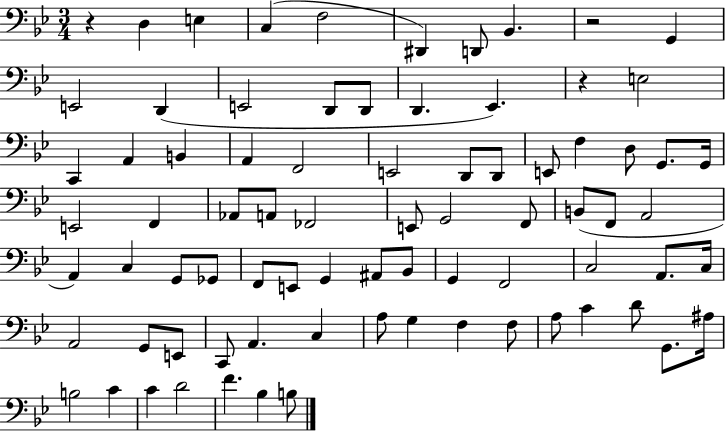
R/q D3/q E3/q C3/q F3/h D#2/q D2/e Bb2/q. R/h G2/q E2/h D2/q E2/h D2/e D2/e D2/q. Eb2/q. R/q E3/h C2/q A2/q B2/q A2/q F2/h E2/h D2/e D2/e E2/e F3/q D3/e G2/e. G2/s E2/h F2/q Ab2/e A2/e Fb2/h E2/e G2/h F2/e B2/e F2/e A2/h A2/q C3/q G2/e Gb2/e F2/e E2/e G2/q A#2/e Bb2/e G2/q F2/h C3/h A2/e. C3/s A2/h G2/e E2/e C2/e A2/q. C3/q A3/e G3/q F3/q F3/e A3/e C4/q D4/e G2/e. A#3/s B3/h C4/q C4/q D4/h F4/q. Bb3/q B3/e